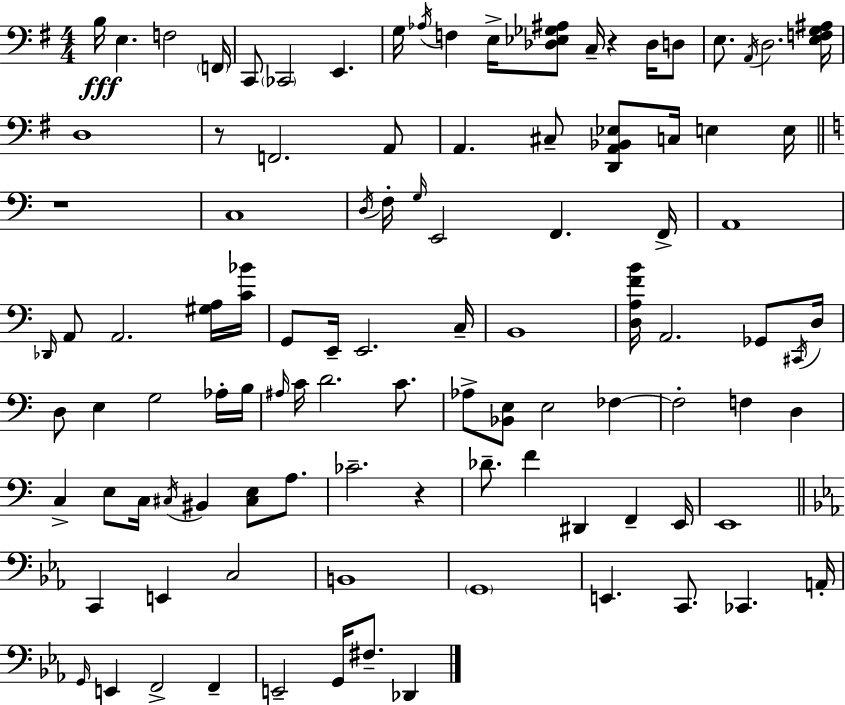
{
  \clef bass
  \numericTimeSignature
  \time 4/4
  \key e \minor
  b16\fff e4. f2 \parenthesize f,16 | c,8 \parenthesize ces,2 e,4. | g16 \acciaccatura { aes16 } f4 e16-> <des ees ges ais>8 c16-- r4 des16 d8 | e8. \acciaccatura { a,16 } d2. <e f g ais>16 | \break d1 | r8 f,2. a,8 | a,4. cis8-- <d, a, bes, ees>8 c16 e4 e16 | \bar "||" \break \key a \minor r1 | c1 | \acciaccatura { d16 } f16-. \grace { g16 } e,2 f,4. f,16-> | a,1 | \break \grace { des,16 } a,8 a,2. <gis a>16 <c' bes'>16 | g,8 e,16-- e,2. c16-- | b,1 | <d a f' b'>16 a,2. ges,8 \acciaccatura { cis,16 } d16 | \break d8 e4 g2 aes16-. b16 | \grace { ais16 } c'16 d'2. c'8. | aes8-> <bes, e>8 e2 fes4~ | fes2-. f4 d4 | \break c4-> e8 c16 \acciaccatura { cis16 } bis,4 <cis e>8 a8. | ces'2.-- r4 | des'8.-- f'4 dis,4 f,4-- e,16 | e,1 | \break \bar "||" \break \key ees \major c,4 e,4 c2 | b,1 | \parenthesize g,1 | e,4. c,8. ces,4. a,16-. | \break \grace { g,16 } e,4 f,2-> f,4-- | e,2-- g,16 fis8.-- des,4 | \bar "|."
}